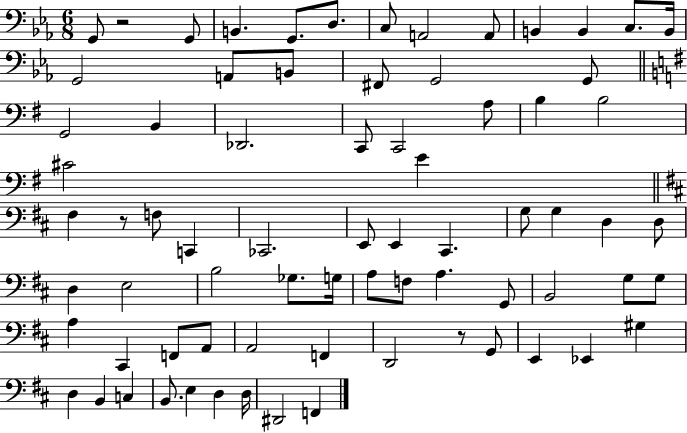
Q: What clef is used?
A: bass